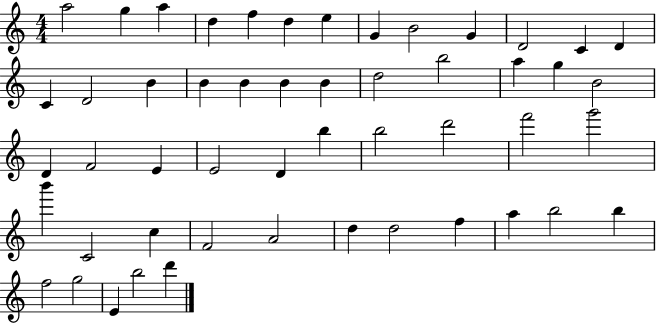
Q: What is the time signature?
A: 4/4